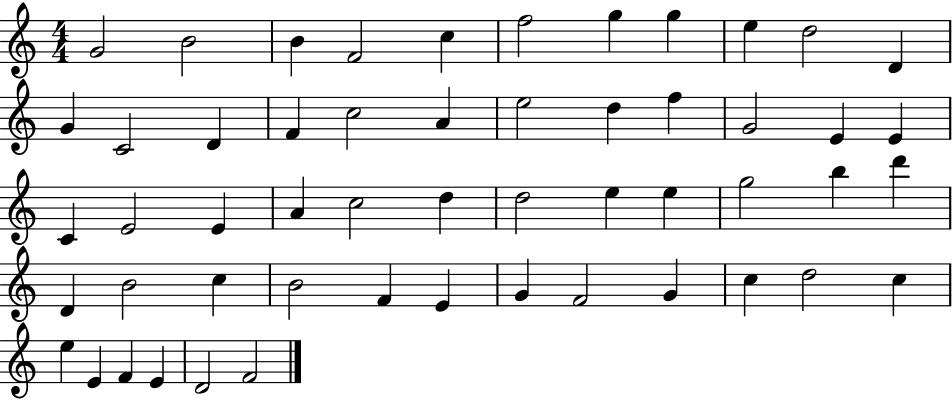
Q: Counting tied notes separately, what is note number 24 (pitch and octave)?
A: C4